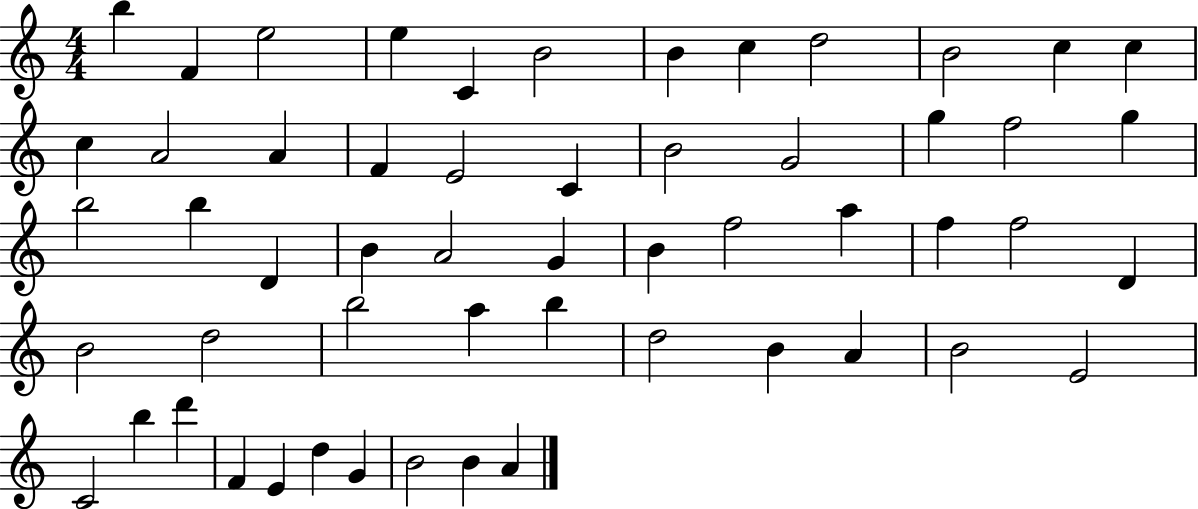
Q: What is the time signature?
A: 4/4